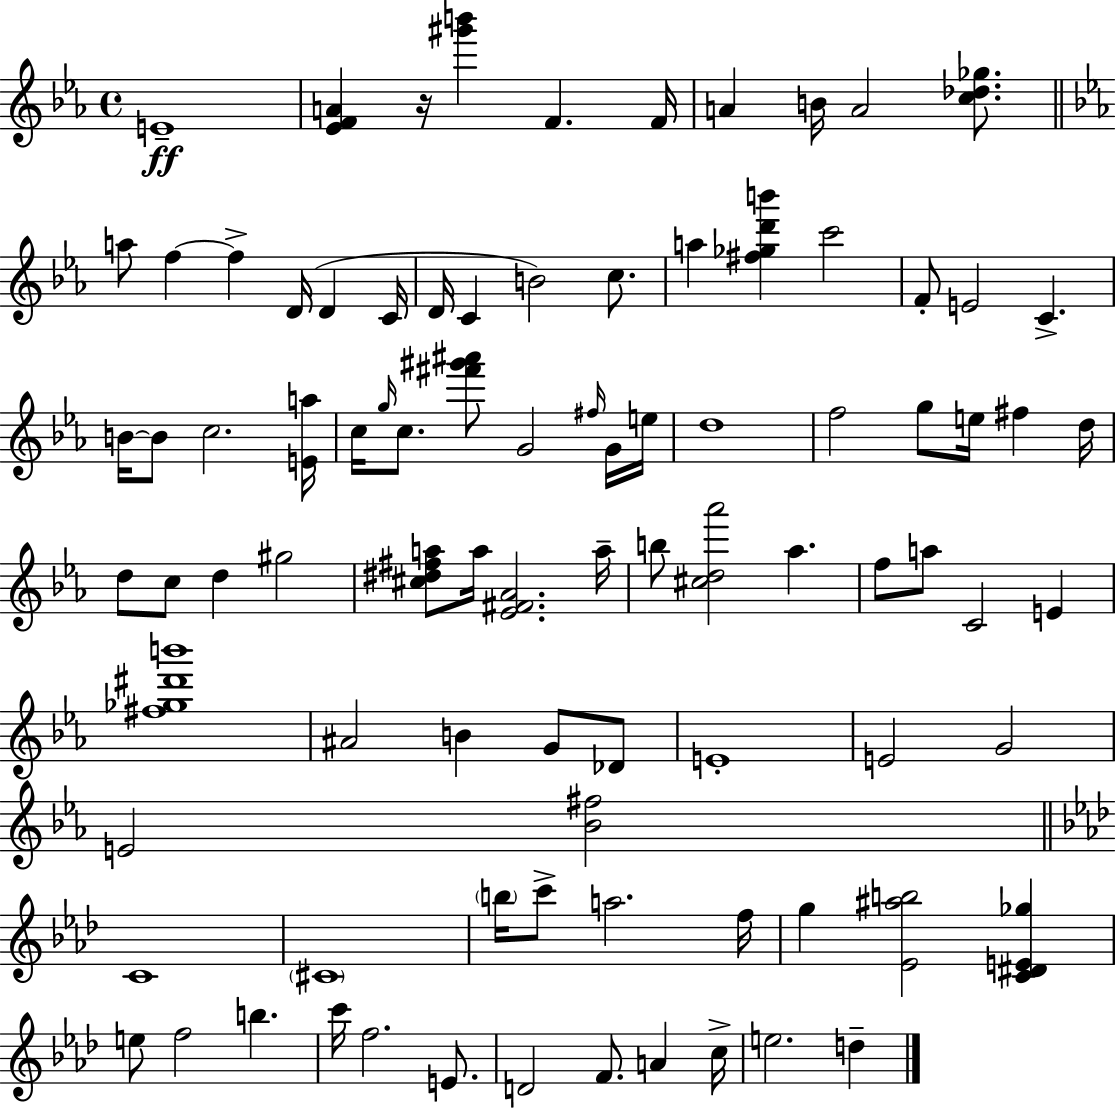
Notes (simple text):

E4/w [Eb4,F4,A4]/q R/s [G#6,B6]/q F4/q. F4/s A4/q B4/s A4/h [C5,Db5,Gb5]/e. A5/e F5/q F5/q D4/s D4/q C4/s D4/s C4/q B4/h C5/e. A5/q [F#5,Gb5,D6,B6]/q C6/h F4/e E4/h C4/q. B4/s B4/e C5/h. [E4,A5]/s C5/s {G5/s} C5/e. [F#6,G#6,A#6]/e G4/h {F#5/s} G4/s E5/s D5/w F5/h G5/e E5/s F#5/q D5/s D5/e C5/e D5/q G#5/h [C#5,D#5,F#5,A5]/e A5/s [Eb4,F#4,Ab4]/h. A5/s B5/e [C#5,D5,Ab6]/h Ab5/q. F5/e A5/e C4/h E4/q [F#5,Gb5,D#6,B6]/w A#4/h B4/q G4/e Db4/e E4/w E4/h G4/h E4/h [Bb4,F#5]/h C4/w C#4/w B5/s C6/e A5/h. F5/s G5/q [Eb4,A#5,B5]/h [C4,D#4,E4,Gb5]/q E5/e F5/h B5/q. C6/s F5/h. E4/e. D4/h F4/e. A4/q C5/s E5/h. D5/q